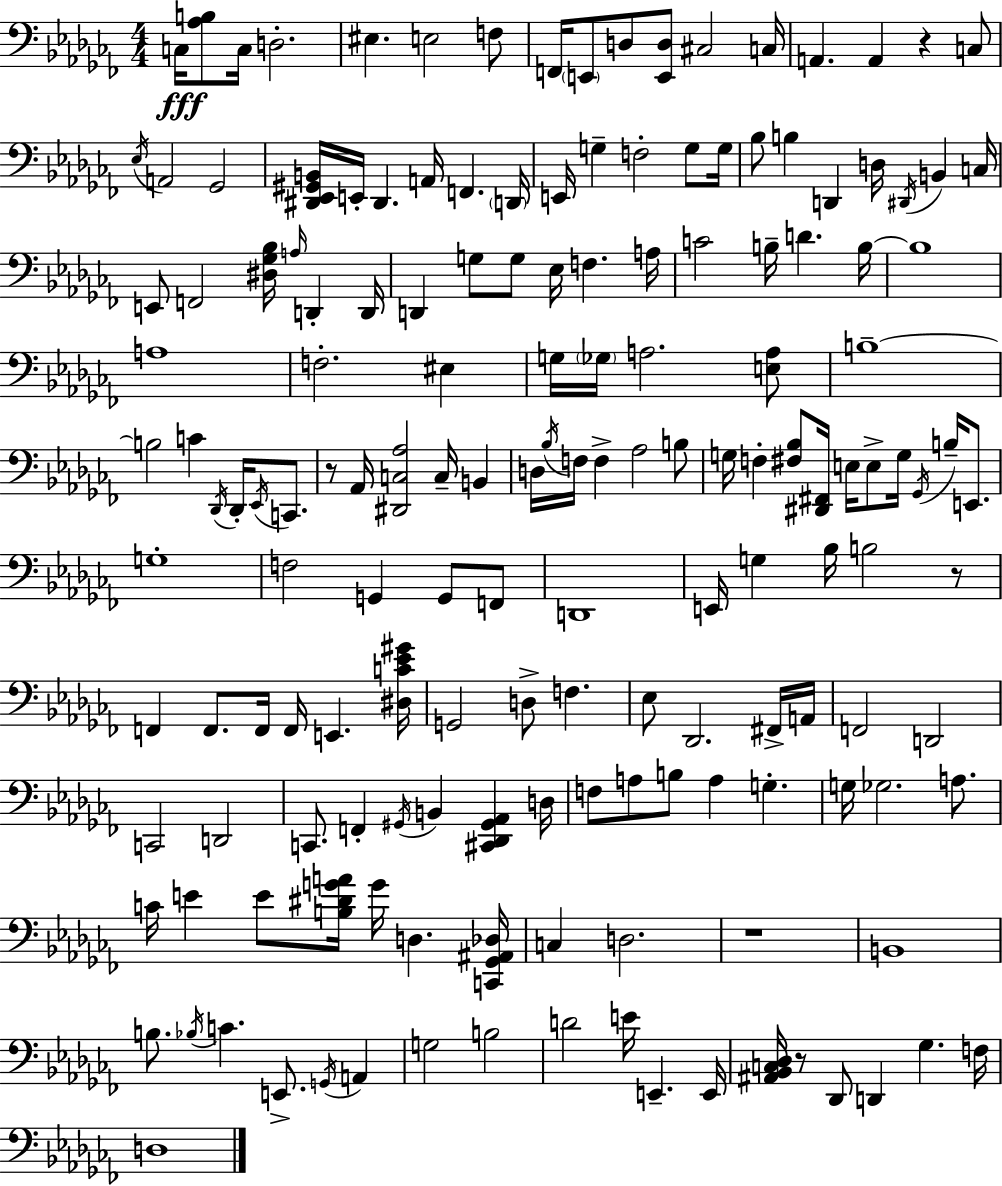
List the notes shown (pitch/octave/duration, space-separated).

C3/s [Ab3,B3]/e C3/s D3/h. E#3/q. E3/h F3/e F2/s E2/e D3/e [E2,D3]/e C#3/h C3/s A2/q. A2/q R/q C3/e {Eb3/s} A2/h Gb2/h [D#2,Eb2,G#2,B2]/s E2/s D#2/q. A2/s F2/q. D2/s E2/s G3/q F3/h G3/e G3/s Bb3/e B3/q D2/q D3/s {D#2/s} B2/q C3/s E2/e F2/h [D#3,Gb3,Bb3]/s {A3/s} D2/q D2/s D2/q G3/e G3/e Eb3/s F3/q. A3/s C4/h B3/s D4/q. B3/s B3/w A3/w F3/h. E#3/q G3/s Gb3/s A3/h. [E3,A3]/e B3/w B3/h C4/q {Db2/s} Db2/s {Eb2/s} C2/e. R/e Ab2/s [D#2,C3,Ab3]/h C3/s B2/q D3/s {Bb3/s} F3/s F3/q Ab3/h B3/e G3/s F3/q [F#3,Bb3]/e [D#2,F#2]/s E3/s E3/e G3/s {Gb2/s} B3/s E2/e. G3/w F3/h G2/q G2/e F2/e D2/w E2/s G3/q Bb3/s B3/h R/e F2/q F2/e. F2/s F2/s E2/q. [D#3,C4,Eb4,G#4]/s G2/h D3/e F3/q. Eb3/e Db2/h. F#2/s A2/s F2/h D2/h C2/h D2/h C2/e. F2/q {G#2/s} B2/q [C#2,Db2,G#2,Ab2]/q D3/s F3/e A3/e B3/e A3/q G3/q. G3/s Gb3/h. A3/e. C4/s E4/q E4/e [B3,D#4,G4,A4]/s G4/s D3/q. [C2,Gb2,A#2,Db3]/s C3/q D3/h. R/w B2/w B3/e. {Bb3/s} C4/q. E2/e. {G2/s} A2/q G3/h B3/h D4/h E4/s E2/q. E2/s [A#2,Bb2,C3,Db3]/s R/e Db2/e D2/q Gb3/q. F3/s D3/w